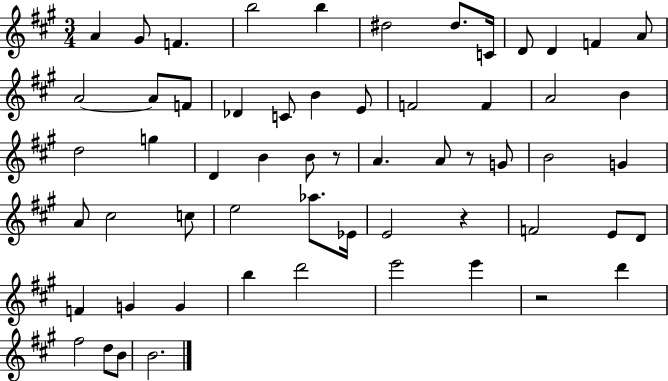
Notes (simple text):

A4/q G#4/e F4/q. B5/h B5/q D#5/h D#5/e. C4/s D4/e D4/q F4/q A4/e A4/h A4/e F4/e Db4/q C4/e B4/q E4/e F4/h F4/q A4/h B4/q D5/h G5/q D4/q B4/q B4/e R/e A4/q. A4/e R/e G4/e B4/h G4/q A4/e C#5/h C5/e E5/h Ab5/e. Eb4/s E4/h R/q F4/h E4/e D4/e F4/q G4/q G4/q B5/q D6/h E6/h E6/q R/h D6/q F#5/h D5/e B4/e B4/h.